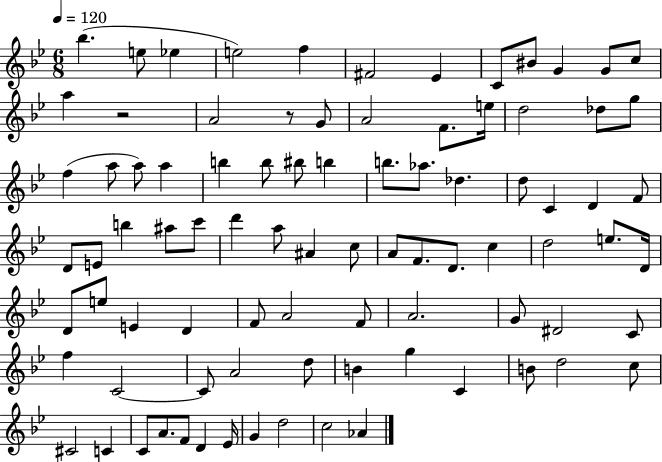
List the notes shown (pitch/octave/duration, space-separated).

Bb5/q. E5/e Eb5/q E5/h F5/q F#4/h Eb4/q C4/e B#4/e G4/q G4/e C5/e A5/q R/h A4/h R/e G4/e A4/h F4/e. E5/s D5/h Db5/e G5/e F5/q A5/e A5/e A5/q B5/q B5/e B#5/e B5/q B5/e. Ab5/e. Db5/q. D5/e C4/q D4/q F4/e D4/e E4/e B5/q A#5/e C6/e D6/q A5/e A#4/q C5/e A4/e F4/e. D4/e. C5/q D5/h E5/e. D4/s D4/e E5/e E4/q D4/q F4/e A4/h F4/e A4/h. G4/e D#4/h C4/e F5/q C4/h C4/e A4/h D5/e B4/q G5/q C4/q B4/e D5/h C5/e C#4/h C4/q C4/e A4/e. F4/e D4/q Eb4/s G4/q D5/h C5/h Ab4/q